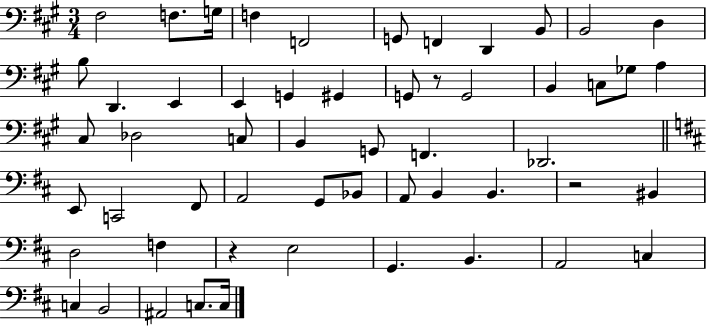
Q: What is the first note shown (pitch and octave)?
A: F#3